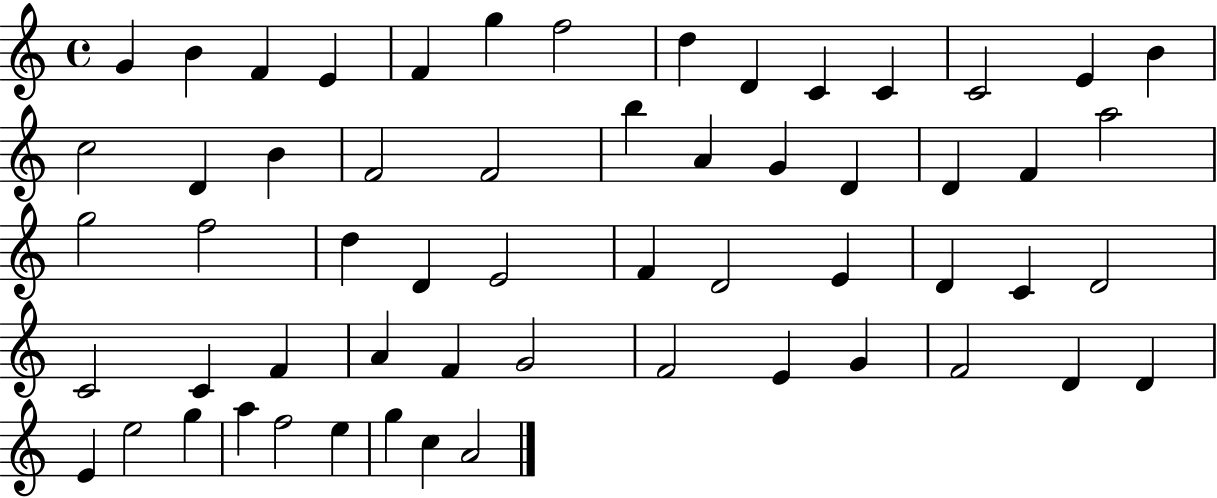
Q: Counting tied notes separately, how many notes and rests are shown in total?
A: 58